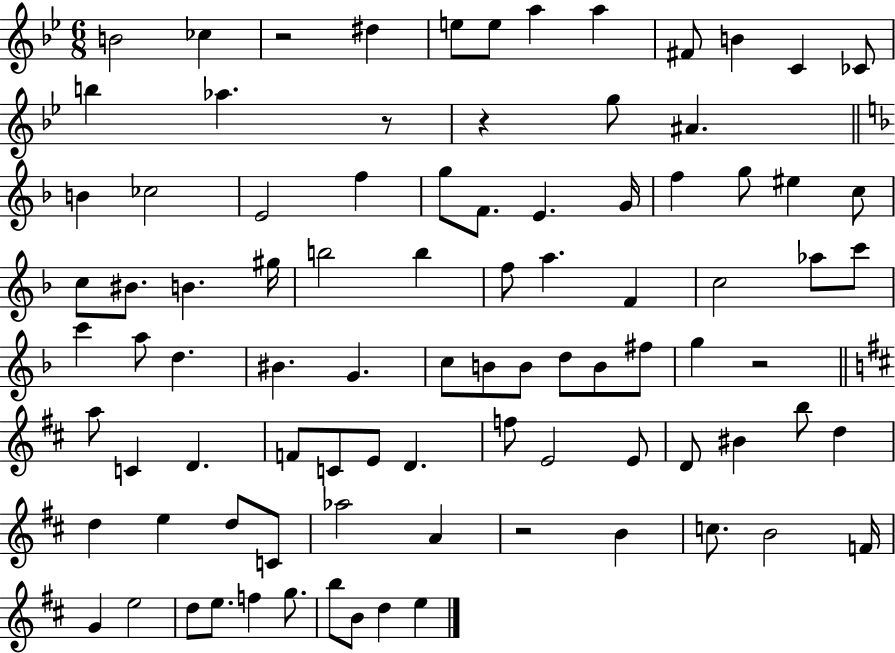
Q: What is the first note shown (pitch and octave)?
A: B4